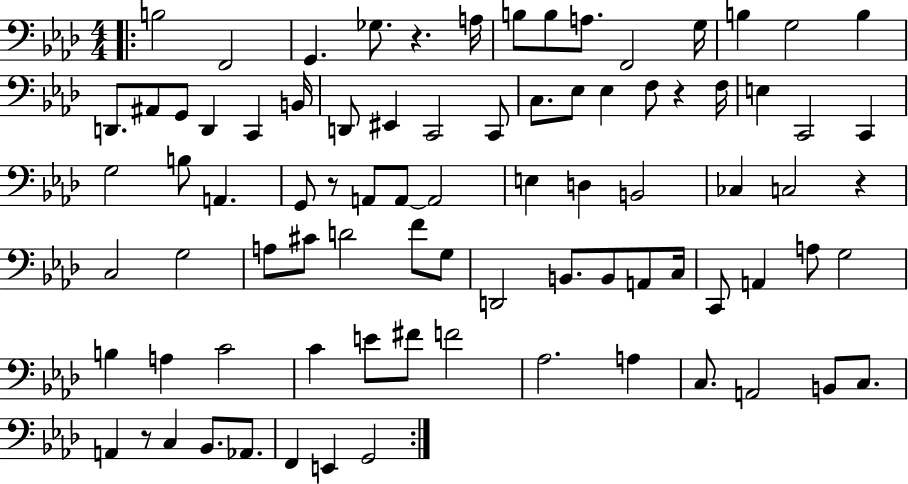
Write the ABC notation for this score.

X:1
T:
M:4/4
L:1/8
K:Ab clef=bass
|: =B,4 F,,4 | G,,3 _G,3/2 z3 =A,/2 | =B, =B, =A,3/2 F,,4 G,/2 | =B,2 G,4 =B,2 |
=D,,3/2 ^A,, G,, =D,,2 C,,2 =B,,/2 | =D,, ^E,,2 C,,4 C,, | C,3/2 E, E,2 F, z2 F,/2 | =E,2 C,,4 C,,2 |
G,4 =B, =A,,3 | G,, z =A,, =A,,- =A,,4 | =E,2 =D,2 =B,,4 | _C,2 =C,4 z2 |
C,4 G,4 | =A, ^C =D4 F G, | =D,,4 =B,,3/2 =B,, =A,, C,/2 | C,, =A,,2 =A, G,4 |
=B,2 =A,2 C4 | C2 =E ^F =F4 | A,6 =A,2 | C,3/2 =A,,4 =B,, C,3/2 |
=A,,2 z C,2 B,,3/2 _A,,3/2 | F,,2 =E,,2 G,,4 :|